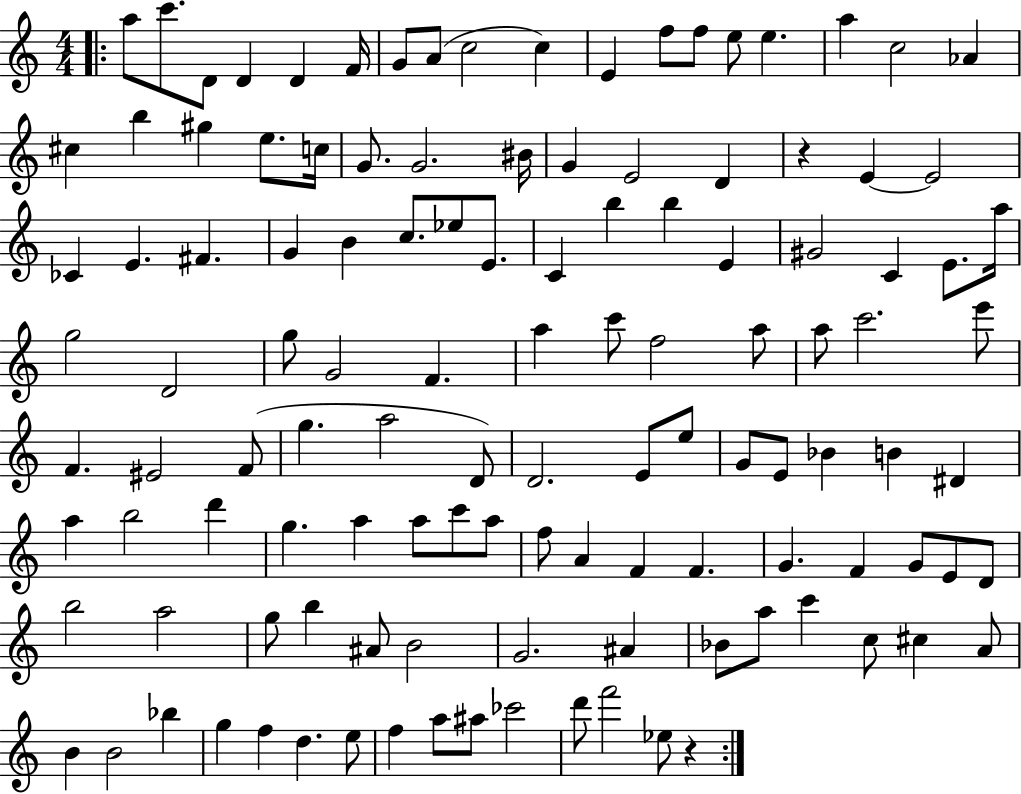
A5/e C6/e. D4/e D4/q D4/q F4/s G4/e A4/e C5/h C5/q E4/q F5/e F5/e E5/e E5/q. A5/q C5/h Ab4/q C#5/q B5/q G#5/q E5/e. C5/s G4/e. G4/h. B#4/s G4/q E4/h D4/q R/q E4/q E4/h Cb4/q E4/q. F#4/q. G4/q B4/q C5/e. Eb5/e E4/e. C4/q B5/q B5/q E4/q G#4/h C4/q E4/e. A5/s G5/h D4/h G5/e G4/h F4/q. A5/q C6/e F5/h A5/e A5/e C6/h. E6/e F4/q. E#4/h F4/e G5/q. A5/h D4/e D4/h. E4/e E5/e G4/e E4/e Bb4/q B4/q D#4/q A5/q B5/h D6/q G5/q. A5/q A5/e C6/e A5/e F5/e A4/q F4/q F4/q. G4/q. F4/q G4/e E4/e D4/e B5/h A5/h G5/e B5/q A#4/e B4/h G4/h. A#4/q Bb4/e A5/e C6/q C5/e C#5/q A4/e B4/q B4/h Bb5/q G5/q F5/q D5/q. E5/e F5/q A5/e A#5/e Cb6/h D6/e F6/h Eb5/e R/q